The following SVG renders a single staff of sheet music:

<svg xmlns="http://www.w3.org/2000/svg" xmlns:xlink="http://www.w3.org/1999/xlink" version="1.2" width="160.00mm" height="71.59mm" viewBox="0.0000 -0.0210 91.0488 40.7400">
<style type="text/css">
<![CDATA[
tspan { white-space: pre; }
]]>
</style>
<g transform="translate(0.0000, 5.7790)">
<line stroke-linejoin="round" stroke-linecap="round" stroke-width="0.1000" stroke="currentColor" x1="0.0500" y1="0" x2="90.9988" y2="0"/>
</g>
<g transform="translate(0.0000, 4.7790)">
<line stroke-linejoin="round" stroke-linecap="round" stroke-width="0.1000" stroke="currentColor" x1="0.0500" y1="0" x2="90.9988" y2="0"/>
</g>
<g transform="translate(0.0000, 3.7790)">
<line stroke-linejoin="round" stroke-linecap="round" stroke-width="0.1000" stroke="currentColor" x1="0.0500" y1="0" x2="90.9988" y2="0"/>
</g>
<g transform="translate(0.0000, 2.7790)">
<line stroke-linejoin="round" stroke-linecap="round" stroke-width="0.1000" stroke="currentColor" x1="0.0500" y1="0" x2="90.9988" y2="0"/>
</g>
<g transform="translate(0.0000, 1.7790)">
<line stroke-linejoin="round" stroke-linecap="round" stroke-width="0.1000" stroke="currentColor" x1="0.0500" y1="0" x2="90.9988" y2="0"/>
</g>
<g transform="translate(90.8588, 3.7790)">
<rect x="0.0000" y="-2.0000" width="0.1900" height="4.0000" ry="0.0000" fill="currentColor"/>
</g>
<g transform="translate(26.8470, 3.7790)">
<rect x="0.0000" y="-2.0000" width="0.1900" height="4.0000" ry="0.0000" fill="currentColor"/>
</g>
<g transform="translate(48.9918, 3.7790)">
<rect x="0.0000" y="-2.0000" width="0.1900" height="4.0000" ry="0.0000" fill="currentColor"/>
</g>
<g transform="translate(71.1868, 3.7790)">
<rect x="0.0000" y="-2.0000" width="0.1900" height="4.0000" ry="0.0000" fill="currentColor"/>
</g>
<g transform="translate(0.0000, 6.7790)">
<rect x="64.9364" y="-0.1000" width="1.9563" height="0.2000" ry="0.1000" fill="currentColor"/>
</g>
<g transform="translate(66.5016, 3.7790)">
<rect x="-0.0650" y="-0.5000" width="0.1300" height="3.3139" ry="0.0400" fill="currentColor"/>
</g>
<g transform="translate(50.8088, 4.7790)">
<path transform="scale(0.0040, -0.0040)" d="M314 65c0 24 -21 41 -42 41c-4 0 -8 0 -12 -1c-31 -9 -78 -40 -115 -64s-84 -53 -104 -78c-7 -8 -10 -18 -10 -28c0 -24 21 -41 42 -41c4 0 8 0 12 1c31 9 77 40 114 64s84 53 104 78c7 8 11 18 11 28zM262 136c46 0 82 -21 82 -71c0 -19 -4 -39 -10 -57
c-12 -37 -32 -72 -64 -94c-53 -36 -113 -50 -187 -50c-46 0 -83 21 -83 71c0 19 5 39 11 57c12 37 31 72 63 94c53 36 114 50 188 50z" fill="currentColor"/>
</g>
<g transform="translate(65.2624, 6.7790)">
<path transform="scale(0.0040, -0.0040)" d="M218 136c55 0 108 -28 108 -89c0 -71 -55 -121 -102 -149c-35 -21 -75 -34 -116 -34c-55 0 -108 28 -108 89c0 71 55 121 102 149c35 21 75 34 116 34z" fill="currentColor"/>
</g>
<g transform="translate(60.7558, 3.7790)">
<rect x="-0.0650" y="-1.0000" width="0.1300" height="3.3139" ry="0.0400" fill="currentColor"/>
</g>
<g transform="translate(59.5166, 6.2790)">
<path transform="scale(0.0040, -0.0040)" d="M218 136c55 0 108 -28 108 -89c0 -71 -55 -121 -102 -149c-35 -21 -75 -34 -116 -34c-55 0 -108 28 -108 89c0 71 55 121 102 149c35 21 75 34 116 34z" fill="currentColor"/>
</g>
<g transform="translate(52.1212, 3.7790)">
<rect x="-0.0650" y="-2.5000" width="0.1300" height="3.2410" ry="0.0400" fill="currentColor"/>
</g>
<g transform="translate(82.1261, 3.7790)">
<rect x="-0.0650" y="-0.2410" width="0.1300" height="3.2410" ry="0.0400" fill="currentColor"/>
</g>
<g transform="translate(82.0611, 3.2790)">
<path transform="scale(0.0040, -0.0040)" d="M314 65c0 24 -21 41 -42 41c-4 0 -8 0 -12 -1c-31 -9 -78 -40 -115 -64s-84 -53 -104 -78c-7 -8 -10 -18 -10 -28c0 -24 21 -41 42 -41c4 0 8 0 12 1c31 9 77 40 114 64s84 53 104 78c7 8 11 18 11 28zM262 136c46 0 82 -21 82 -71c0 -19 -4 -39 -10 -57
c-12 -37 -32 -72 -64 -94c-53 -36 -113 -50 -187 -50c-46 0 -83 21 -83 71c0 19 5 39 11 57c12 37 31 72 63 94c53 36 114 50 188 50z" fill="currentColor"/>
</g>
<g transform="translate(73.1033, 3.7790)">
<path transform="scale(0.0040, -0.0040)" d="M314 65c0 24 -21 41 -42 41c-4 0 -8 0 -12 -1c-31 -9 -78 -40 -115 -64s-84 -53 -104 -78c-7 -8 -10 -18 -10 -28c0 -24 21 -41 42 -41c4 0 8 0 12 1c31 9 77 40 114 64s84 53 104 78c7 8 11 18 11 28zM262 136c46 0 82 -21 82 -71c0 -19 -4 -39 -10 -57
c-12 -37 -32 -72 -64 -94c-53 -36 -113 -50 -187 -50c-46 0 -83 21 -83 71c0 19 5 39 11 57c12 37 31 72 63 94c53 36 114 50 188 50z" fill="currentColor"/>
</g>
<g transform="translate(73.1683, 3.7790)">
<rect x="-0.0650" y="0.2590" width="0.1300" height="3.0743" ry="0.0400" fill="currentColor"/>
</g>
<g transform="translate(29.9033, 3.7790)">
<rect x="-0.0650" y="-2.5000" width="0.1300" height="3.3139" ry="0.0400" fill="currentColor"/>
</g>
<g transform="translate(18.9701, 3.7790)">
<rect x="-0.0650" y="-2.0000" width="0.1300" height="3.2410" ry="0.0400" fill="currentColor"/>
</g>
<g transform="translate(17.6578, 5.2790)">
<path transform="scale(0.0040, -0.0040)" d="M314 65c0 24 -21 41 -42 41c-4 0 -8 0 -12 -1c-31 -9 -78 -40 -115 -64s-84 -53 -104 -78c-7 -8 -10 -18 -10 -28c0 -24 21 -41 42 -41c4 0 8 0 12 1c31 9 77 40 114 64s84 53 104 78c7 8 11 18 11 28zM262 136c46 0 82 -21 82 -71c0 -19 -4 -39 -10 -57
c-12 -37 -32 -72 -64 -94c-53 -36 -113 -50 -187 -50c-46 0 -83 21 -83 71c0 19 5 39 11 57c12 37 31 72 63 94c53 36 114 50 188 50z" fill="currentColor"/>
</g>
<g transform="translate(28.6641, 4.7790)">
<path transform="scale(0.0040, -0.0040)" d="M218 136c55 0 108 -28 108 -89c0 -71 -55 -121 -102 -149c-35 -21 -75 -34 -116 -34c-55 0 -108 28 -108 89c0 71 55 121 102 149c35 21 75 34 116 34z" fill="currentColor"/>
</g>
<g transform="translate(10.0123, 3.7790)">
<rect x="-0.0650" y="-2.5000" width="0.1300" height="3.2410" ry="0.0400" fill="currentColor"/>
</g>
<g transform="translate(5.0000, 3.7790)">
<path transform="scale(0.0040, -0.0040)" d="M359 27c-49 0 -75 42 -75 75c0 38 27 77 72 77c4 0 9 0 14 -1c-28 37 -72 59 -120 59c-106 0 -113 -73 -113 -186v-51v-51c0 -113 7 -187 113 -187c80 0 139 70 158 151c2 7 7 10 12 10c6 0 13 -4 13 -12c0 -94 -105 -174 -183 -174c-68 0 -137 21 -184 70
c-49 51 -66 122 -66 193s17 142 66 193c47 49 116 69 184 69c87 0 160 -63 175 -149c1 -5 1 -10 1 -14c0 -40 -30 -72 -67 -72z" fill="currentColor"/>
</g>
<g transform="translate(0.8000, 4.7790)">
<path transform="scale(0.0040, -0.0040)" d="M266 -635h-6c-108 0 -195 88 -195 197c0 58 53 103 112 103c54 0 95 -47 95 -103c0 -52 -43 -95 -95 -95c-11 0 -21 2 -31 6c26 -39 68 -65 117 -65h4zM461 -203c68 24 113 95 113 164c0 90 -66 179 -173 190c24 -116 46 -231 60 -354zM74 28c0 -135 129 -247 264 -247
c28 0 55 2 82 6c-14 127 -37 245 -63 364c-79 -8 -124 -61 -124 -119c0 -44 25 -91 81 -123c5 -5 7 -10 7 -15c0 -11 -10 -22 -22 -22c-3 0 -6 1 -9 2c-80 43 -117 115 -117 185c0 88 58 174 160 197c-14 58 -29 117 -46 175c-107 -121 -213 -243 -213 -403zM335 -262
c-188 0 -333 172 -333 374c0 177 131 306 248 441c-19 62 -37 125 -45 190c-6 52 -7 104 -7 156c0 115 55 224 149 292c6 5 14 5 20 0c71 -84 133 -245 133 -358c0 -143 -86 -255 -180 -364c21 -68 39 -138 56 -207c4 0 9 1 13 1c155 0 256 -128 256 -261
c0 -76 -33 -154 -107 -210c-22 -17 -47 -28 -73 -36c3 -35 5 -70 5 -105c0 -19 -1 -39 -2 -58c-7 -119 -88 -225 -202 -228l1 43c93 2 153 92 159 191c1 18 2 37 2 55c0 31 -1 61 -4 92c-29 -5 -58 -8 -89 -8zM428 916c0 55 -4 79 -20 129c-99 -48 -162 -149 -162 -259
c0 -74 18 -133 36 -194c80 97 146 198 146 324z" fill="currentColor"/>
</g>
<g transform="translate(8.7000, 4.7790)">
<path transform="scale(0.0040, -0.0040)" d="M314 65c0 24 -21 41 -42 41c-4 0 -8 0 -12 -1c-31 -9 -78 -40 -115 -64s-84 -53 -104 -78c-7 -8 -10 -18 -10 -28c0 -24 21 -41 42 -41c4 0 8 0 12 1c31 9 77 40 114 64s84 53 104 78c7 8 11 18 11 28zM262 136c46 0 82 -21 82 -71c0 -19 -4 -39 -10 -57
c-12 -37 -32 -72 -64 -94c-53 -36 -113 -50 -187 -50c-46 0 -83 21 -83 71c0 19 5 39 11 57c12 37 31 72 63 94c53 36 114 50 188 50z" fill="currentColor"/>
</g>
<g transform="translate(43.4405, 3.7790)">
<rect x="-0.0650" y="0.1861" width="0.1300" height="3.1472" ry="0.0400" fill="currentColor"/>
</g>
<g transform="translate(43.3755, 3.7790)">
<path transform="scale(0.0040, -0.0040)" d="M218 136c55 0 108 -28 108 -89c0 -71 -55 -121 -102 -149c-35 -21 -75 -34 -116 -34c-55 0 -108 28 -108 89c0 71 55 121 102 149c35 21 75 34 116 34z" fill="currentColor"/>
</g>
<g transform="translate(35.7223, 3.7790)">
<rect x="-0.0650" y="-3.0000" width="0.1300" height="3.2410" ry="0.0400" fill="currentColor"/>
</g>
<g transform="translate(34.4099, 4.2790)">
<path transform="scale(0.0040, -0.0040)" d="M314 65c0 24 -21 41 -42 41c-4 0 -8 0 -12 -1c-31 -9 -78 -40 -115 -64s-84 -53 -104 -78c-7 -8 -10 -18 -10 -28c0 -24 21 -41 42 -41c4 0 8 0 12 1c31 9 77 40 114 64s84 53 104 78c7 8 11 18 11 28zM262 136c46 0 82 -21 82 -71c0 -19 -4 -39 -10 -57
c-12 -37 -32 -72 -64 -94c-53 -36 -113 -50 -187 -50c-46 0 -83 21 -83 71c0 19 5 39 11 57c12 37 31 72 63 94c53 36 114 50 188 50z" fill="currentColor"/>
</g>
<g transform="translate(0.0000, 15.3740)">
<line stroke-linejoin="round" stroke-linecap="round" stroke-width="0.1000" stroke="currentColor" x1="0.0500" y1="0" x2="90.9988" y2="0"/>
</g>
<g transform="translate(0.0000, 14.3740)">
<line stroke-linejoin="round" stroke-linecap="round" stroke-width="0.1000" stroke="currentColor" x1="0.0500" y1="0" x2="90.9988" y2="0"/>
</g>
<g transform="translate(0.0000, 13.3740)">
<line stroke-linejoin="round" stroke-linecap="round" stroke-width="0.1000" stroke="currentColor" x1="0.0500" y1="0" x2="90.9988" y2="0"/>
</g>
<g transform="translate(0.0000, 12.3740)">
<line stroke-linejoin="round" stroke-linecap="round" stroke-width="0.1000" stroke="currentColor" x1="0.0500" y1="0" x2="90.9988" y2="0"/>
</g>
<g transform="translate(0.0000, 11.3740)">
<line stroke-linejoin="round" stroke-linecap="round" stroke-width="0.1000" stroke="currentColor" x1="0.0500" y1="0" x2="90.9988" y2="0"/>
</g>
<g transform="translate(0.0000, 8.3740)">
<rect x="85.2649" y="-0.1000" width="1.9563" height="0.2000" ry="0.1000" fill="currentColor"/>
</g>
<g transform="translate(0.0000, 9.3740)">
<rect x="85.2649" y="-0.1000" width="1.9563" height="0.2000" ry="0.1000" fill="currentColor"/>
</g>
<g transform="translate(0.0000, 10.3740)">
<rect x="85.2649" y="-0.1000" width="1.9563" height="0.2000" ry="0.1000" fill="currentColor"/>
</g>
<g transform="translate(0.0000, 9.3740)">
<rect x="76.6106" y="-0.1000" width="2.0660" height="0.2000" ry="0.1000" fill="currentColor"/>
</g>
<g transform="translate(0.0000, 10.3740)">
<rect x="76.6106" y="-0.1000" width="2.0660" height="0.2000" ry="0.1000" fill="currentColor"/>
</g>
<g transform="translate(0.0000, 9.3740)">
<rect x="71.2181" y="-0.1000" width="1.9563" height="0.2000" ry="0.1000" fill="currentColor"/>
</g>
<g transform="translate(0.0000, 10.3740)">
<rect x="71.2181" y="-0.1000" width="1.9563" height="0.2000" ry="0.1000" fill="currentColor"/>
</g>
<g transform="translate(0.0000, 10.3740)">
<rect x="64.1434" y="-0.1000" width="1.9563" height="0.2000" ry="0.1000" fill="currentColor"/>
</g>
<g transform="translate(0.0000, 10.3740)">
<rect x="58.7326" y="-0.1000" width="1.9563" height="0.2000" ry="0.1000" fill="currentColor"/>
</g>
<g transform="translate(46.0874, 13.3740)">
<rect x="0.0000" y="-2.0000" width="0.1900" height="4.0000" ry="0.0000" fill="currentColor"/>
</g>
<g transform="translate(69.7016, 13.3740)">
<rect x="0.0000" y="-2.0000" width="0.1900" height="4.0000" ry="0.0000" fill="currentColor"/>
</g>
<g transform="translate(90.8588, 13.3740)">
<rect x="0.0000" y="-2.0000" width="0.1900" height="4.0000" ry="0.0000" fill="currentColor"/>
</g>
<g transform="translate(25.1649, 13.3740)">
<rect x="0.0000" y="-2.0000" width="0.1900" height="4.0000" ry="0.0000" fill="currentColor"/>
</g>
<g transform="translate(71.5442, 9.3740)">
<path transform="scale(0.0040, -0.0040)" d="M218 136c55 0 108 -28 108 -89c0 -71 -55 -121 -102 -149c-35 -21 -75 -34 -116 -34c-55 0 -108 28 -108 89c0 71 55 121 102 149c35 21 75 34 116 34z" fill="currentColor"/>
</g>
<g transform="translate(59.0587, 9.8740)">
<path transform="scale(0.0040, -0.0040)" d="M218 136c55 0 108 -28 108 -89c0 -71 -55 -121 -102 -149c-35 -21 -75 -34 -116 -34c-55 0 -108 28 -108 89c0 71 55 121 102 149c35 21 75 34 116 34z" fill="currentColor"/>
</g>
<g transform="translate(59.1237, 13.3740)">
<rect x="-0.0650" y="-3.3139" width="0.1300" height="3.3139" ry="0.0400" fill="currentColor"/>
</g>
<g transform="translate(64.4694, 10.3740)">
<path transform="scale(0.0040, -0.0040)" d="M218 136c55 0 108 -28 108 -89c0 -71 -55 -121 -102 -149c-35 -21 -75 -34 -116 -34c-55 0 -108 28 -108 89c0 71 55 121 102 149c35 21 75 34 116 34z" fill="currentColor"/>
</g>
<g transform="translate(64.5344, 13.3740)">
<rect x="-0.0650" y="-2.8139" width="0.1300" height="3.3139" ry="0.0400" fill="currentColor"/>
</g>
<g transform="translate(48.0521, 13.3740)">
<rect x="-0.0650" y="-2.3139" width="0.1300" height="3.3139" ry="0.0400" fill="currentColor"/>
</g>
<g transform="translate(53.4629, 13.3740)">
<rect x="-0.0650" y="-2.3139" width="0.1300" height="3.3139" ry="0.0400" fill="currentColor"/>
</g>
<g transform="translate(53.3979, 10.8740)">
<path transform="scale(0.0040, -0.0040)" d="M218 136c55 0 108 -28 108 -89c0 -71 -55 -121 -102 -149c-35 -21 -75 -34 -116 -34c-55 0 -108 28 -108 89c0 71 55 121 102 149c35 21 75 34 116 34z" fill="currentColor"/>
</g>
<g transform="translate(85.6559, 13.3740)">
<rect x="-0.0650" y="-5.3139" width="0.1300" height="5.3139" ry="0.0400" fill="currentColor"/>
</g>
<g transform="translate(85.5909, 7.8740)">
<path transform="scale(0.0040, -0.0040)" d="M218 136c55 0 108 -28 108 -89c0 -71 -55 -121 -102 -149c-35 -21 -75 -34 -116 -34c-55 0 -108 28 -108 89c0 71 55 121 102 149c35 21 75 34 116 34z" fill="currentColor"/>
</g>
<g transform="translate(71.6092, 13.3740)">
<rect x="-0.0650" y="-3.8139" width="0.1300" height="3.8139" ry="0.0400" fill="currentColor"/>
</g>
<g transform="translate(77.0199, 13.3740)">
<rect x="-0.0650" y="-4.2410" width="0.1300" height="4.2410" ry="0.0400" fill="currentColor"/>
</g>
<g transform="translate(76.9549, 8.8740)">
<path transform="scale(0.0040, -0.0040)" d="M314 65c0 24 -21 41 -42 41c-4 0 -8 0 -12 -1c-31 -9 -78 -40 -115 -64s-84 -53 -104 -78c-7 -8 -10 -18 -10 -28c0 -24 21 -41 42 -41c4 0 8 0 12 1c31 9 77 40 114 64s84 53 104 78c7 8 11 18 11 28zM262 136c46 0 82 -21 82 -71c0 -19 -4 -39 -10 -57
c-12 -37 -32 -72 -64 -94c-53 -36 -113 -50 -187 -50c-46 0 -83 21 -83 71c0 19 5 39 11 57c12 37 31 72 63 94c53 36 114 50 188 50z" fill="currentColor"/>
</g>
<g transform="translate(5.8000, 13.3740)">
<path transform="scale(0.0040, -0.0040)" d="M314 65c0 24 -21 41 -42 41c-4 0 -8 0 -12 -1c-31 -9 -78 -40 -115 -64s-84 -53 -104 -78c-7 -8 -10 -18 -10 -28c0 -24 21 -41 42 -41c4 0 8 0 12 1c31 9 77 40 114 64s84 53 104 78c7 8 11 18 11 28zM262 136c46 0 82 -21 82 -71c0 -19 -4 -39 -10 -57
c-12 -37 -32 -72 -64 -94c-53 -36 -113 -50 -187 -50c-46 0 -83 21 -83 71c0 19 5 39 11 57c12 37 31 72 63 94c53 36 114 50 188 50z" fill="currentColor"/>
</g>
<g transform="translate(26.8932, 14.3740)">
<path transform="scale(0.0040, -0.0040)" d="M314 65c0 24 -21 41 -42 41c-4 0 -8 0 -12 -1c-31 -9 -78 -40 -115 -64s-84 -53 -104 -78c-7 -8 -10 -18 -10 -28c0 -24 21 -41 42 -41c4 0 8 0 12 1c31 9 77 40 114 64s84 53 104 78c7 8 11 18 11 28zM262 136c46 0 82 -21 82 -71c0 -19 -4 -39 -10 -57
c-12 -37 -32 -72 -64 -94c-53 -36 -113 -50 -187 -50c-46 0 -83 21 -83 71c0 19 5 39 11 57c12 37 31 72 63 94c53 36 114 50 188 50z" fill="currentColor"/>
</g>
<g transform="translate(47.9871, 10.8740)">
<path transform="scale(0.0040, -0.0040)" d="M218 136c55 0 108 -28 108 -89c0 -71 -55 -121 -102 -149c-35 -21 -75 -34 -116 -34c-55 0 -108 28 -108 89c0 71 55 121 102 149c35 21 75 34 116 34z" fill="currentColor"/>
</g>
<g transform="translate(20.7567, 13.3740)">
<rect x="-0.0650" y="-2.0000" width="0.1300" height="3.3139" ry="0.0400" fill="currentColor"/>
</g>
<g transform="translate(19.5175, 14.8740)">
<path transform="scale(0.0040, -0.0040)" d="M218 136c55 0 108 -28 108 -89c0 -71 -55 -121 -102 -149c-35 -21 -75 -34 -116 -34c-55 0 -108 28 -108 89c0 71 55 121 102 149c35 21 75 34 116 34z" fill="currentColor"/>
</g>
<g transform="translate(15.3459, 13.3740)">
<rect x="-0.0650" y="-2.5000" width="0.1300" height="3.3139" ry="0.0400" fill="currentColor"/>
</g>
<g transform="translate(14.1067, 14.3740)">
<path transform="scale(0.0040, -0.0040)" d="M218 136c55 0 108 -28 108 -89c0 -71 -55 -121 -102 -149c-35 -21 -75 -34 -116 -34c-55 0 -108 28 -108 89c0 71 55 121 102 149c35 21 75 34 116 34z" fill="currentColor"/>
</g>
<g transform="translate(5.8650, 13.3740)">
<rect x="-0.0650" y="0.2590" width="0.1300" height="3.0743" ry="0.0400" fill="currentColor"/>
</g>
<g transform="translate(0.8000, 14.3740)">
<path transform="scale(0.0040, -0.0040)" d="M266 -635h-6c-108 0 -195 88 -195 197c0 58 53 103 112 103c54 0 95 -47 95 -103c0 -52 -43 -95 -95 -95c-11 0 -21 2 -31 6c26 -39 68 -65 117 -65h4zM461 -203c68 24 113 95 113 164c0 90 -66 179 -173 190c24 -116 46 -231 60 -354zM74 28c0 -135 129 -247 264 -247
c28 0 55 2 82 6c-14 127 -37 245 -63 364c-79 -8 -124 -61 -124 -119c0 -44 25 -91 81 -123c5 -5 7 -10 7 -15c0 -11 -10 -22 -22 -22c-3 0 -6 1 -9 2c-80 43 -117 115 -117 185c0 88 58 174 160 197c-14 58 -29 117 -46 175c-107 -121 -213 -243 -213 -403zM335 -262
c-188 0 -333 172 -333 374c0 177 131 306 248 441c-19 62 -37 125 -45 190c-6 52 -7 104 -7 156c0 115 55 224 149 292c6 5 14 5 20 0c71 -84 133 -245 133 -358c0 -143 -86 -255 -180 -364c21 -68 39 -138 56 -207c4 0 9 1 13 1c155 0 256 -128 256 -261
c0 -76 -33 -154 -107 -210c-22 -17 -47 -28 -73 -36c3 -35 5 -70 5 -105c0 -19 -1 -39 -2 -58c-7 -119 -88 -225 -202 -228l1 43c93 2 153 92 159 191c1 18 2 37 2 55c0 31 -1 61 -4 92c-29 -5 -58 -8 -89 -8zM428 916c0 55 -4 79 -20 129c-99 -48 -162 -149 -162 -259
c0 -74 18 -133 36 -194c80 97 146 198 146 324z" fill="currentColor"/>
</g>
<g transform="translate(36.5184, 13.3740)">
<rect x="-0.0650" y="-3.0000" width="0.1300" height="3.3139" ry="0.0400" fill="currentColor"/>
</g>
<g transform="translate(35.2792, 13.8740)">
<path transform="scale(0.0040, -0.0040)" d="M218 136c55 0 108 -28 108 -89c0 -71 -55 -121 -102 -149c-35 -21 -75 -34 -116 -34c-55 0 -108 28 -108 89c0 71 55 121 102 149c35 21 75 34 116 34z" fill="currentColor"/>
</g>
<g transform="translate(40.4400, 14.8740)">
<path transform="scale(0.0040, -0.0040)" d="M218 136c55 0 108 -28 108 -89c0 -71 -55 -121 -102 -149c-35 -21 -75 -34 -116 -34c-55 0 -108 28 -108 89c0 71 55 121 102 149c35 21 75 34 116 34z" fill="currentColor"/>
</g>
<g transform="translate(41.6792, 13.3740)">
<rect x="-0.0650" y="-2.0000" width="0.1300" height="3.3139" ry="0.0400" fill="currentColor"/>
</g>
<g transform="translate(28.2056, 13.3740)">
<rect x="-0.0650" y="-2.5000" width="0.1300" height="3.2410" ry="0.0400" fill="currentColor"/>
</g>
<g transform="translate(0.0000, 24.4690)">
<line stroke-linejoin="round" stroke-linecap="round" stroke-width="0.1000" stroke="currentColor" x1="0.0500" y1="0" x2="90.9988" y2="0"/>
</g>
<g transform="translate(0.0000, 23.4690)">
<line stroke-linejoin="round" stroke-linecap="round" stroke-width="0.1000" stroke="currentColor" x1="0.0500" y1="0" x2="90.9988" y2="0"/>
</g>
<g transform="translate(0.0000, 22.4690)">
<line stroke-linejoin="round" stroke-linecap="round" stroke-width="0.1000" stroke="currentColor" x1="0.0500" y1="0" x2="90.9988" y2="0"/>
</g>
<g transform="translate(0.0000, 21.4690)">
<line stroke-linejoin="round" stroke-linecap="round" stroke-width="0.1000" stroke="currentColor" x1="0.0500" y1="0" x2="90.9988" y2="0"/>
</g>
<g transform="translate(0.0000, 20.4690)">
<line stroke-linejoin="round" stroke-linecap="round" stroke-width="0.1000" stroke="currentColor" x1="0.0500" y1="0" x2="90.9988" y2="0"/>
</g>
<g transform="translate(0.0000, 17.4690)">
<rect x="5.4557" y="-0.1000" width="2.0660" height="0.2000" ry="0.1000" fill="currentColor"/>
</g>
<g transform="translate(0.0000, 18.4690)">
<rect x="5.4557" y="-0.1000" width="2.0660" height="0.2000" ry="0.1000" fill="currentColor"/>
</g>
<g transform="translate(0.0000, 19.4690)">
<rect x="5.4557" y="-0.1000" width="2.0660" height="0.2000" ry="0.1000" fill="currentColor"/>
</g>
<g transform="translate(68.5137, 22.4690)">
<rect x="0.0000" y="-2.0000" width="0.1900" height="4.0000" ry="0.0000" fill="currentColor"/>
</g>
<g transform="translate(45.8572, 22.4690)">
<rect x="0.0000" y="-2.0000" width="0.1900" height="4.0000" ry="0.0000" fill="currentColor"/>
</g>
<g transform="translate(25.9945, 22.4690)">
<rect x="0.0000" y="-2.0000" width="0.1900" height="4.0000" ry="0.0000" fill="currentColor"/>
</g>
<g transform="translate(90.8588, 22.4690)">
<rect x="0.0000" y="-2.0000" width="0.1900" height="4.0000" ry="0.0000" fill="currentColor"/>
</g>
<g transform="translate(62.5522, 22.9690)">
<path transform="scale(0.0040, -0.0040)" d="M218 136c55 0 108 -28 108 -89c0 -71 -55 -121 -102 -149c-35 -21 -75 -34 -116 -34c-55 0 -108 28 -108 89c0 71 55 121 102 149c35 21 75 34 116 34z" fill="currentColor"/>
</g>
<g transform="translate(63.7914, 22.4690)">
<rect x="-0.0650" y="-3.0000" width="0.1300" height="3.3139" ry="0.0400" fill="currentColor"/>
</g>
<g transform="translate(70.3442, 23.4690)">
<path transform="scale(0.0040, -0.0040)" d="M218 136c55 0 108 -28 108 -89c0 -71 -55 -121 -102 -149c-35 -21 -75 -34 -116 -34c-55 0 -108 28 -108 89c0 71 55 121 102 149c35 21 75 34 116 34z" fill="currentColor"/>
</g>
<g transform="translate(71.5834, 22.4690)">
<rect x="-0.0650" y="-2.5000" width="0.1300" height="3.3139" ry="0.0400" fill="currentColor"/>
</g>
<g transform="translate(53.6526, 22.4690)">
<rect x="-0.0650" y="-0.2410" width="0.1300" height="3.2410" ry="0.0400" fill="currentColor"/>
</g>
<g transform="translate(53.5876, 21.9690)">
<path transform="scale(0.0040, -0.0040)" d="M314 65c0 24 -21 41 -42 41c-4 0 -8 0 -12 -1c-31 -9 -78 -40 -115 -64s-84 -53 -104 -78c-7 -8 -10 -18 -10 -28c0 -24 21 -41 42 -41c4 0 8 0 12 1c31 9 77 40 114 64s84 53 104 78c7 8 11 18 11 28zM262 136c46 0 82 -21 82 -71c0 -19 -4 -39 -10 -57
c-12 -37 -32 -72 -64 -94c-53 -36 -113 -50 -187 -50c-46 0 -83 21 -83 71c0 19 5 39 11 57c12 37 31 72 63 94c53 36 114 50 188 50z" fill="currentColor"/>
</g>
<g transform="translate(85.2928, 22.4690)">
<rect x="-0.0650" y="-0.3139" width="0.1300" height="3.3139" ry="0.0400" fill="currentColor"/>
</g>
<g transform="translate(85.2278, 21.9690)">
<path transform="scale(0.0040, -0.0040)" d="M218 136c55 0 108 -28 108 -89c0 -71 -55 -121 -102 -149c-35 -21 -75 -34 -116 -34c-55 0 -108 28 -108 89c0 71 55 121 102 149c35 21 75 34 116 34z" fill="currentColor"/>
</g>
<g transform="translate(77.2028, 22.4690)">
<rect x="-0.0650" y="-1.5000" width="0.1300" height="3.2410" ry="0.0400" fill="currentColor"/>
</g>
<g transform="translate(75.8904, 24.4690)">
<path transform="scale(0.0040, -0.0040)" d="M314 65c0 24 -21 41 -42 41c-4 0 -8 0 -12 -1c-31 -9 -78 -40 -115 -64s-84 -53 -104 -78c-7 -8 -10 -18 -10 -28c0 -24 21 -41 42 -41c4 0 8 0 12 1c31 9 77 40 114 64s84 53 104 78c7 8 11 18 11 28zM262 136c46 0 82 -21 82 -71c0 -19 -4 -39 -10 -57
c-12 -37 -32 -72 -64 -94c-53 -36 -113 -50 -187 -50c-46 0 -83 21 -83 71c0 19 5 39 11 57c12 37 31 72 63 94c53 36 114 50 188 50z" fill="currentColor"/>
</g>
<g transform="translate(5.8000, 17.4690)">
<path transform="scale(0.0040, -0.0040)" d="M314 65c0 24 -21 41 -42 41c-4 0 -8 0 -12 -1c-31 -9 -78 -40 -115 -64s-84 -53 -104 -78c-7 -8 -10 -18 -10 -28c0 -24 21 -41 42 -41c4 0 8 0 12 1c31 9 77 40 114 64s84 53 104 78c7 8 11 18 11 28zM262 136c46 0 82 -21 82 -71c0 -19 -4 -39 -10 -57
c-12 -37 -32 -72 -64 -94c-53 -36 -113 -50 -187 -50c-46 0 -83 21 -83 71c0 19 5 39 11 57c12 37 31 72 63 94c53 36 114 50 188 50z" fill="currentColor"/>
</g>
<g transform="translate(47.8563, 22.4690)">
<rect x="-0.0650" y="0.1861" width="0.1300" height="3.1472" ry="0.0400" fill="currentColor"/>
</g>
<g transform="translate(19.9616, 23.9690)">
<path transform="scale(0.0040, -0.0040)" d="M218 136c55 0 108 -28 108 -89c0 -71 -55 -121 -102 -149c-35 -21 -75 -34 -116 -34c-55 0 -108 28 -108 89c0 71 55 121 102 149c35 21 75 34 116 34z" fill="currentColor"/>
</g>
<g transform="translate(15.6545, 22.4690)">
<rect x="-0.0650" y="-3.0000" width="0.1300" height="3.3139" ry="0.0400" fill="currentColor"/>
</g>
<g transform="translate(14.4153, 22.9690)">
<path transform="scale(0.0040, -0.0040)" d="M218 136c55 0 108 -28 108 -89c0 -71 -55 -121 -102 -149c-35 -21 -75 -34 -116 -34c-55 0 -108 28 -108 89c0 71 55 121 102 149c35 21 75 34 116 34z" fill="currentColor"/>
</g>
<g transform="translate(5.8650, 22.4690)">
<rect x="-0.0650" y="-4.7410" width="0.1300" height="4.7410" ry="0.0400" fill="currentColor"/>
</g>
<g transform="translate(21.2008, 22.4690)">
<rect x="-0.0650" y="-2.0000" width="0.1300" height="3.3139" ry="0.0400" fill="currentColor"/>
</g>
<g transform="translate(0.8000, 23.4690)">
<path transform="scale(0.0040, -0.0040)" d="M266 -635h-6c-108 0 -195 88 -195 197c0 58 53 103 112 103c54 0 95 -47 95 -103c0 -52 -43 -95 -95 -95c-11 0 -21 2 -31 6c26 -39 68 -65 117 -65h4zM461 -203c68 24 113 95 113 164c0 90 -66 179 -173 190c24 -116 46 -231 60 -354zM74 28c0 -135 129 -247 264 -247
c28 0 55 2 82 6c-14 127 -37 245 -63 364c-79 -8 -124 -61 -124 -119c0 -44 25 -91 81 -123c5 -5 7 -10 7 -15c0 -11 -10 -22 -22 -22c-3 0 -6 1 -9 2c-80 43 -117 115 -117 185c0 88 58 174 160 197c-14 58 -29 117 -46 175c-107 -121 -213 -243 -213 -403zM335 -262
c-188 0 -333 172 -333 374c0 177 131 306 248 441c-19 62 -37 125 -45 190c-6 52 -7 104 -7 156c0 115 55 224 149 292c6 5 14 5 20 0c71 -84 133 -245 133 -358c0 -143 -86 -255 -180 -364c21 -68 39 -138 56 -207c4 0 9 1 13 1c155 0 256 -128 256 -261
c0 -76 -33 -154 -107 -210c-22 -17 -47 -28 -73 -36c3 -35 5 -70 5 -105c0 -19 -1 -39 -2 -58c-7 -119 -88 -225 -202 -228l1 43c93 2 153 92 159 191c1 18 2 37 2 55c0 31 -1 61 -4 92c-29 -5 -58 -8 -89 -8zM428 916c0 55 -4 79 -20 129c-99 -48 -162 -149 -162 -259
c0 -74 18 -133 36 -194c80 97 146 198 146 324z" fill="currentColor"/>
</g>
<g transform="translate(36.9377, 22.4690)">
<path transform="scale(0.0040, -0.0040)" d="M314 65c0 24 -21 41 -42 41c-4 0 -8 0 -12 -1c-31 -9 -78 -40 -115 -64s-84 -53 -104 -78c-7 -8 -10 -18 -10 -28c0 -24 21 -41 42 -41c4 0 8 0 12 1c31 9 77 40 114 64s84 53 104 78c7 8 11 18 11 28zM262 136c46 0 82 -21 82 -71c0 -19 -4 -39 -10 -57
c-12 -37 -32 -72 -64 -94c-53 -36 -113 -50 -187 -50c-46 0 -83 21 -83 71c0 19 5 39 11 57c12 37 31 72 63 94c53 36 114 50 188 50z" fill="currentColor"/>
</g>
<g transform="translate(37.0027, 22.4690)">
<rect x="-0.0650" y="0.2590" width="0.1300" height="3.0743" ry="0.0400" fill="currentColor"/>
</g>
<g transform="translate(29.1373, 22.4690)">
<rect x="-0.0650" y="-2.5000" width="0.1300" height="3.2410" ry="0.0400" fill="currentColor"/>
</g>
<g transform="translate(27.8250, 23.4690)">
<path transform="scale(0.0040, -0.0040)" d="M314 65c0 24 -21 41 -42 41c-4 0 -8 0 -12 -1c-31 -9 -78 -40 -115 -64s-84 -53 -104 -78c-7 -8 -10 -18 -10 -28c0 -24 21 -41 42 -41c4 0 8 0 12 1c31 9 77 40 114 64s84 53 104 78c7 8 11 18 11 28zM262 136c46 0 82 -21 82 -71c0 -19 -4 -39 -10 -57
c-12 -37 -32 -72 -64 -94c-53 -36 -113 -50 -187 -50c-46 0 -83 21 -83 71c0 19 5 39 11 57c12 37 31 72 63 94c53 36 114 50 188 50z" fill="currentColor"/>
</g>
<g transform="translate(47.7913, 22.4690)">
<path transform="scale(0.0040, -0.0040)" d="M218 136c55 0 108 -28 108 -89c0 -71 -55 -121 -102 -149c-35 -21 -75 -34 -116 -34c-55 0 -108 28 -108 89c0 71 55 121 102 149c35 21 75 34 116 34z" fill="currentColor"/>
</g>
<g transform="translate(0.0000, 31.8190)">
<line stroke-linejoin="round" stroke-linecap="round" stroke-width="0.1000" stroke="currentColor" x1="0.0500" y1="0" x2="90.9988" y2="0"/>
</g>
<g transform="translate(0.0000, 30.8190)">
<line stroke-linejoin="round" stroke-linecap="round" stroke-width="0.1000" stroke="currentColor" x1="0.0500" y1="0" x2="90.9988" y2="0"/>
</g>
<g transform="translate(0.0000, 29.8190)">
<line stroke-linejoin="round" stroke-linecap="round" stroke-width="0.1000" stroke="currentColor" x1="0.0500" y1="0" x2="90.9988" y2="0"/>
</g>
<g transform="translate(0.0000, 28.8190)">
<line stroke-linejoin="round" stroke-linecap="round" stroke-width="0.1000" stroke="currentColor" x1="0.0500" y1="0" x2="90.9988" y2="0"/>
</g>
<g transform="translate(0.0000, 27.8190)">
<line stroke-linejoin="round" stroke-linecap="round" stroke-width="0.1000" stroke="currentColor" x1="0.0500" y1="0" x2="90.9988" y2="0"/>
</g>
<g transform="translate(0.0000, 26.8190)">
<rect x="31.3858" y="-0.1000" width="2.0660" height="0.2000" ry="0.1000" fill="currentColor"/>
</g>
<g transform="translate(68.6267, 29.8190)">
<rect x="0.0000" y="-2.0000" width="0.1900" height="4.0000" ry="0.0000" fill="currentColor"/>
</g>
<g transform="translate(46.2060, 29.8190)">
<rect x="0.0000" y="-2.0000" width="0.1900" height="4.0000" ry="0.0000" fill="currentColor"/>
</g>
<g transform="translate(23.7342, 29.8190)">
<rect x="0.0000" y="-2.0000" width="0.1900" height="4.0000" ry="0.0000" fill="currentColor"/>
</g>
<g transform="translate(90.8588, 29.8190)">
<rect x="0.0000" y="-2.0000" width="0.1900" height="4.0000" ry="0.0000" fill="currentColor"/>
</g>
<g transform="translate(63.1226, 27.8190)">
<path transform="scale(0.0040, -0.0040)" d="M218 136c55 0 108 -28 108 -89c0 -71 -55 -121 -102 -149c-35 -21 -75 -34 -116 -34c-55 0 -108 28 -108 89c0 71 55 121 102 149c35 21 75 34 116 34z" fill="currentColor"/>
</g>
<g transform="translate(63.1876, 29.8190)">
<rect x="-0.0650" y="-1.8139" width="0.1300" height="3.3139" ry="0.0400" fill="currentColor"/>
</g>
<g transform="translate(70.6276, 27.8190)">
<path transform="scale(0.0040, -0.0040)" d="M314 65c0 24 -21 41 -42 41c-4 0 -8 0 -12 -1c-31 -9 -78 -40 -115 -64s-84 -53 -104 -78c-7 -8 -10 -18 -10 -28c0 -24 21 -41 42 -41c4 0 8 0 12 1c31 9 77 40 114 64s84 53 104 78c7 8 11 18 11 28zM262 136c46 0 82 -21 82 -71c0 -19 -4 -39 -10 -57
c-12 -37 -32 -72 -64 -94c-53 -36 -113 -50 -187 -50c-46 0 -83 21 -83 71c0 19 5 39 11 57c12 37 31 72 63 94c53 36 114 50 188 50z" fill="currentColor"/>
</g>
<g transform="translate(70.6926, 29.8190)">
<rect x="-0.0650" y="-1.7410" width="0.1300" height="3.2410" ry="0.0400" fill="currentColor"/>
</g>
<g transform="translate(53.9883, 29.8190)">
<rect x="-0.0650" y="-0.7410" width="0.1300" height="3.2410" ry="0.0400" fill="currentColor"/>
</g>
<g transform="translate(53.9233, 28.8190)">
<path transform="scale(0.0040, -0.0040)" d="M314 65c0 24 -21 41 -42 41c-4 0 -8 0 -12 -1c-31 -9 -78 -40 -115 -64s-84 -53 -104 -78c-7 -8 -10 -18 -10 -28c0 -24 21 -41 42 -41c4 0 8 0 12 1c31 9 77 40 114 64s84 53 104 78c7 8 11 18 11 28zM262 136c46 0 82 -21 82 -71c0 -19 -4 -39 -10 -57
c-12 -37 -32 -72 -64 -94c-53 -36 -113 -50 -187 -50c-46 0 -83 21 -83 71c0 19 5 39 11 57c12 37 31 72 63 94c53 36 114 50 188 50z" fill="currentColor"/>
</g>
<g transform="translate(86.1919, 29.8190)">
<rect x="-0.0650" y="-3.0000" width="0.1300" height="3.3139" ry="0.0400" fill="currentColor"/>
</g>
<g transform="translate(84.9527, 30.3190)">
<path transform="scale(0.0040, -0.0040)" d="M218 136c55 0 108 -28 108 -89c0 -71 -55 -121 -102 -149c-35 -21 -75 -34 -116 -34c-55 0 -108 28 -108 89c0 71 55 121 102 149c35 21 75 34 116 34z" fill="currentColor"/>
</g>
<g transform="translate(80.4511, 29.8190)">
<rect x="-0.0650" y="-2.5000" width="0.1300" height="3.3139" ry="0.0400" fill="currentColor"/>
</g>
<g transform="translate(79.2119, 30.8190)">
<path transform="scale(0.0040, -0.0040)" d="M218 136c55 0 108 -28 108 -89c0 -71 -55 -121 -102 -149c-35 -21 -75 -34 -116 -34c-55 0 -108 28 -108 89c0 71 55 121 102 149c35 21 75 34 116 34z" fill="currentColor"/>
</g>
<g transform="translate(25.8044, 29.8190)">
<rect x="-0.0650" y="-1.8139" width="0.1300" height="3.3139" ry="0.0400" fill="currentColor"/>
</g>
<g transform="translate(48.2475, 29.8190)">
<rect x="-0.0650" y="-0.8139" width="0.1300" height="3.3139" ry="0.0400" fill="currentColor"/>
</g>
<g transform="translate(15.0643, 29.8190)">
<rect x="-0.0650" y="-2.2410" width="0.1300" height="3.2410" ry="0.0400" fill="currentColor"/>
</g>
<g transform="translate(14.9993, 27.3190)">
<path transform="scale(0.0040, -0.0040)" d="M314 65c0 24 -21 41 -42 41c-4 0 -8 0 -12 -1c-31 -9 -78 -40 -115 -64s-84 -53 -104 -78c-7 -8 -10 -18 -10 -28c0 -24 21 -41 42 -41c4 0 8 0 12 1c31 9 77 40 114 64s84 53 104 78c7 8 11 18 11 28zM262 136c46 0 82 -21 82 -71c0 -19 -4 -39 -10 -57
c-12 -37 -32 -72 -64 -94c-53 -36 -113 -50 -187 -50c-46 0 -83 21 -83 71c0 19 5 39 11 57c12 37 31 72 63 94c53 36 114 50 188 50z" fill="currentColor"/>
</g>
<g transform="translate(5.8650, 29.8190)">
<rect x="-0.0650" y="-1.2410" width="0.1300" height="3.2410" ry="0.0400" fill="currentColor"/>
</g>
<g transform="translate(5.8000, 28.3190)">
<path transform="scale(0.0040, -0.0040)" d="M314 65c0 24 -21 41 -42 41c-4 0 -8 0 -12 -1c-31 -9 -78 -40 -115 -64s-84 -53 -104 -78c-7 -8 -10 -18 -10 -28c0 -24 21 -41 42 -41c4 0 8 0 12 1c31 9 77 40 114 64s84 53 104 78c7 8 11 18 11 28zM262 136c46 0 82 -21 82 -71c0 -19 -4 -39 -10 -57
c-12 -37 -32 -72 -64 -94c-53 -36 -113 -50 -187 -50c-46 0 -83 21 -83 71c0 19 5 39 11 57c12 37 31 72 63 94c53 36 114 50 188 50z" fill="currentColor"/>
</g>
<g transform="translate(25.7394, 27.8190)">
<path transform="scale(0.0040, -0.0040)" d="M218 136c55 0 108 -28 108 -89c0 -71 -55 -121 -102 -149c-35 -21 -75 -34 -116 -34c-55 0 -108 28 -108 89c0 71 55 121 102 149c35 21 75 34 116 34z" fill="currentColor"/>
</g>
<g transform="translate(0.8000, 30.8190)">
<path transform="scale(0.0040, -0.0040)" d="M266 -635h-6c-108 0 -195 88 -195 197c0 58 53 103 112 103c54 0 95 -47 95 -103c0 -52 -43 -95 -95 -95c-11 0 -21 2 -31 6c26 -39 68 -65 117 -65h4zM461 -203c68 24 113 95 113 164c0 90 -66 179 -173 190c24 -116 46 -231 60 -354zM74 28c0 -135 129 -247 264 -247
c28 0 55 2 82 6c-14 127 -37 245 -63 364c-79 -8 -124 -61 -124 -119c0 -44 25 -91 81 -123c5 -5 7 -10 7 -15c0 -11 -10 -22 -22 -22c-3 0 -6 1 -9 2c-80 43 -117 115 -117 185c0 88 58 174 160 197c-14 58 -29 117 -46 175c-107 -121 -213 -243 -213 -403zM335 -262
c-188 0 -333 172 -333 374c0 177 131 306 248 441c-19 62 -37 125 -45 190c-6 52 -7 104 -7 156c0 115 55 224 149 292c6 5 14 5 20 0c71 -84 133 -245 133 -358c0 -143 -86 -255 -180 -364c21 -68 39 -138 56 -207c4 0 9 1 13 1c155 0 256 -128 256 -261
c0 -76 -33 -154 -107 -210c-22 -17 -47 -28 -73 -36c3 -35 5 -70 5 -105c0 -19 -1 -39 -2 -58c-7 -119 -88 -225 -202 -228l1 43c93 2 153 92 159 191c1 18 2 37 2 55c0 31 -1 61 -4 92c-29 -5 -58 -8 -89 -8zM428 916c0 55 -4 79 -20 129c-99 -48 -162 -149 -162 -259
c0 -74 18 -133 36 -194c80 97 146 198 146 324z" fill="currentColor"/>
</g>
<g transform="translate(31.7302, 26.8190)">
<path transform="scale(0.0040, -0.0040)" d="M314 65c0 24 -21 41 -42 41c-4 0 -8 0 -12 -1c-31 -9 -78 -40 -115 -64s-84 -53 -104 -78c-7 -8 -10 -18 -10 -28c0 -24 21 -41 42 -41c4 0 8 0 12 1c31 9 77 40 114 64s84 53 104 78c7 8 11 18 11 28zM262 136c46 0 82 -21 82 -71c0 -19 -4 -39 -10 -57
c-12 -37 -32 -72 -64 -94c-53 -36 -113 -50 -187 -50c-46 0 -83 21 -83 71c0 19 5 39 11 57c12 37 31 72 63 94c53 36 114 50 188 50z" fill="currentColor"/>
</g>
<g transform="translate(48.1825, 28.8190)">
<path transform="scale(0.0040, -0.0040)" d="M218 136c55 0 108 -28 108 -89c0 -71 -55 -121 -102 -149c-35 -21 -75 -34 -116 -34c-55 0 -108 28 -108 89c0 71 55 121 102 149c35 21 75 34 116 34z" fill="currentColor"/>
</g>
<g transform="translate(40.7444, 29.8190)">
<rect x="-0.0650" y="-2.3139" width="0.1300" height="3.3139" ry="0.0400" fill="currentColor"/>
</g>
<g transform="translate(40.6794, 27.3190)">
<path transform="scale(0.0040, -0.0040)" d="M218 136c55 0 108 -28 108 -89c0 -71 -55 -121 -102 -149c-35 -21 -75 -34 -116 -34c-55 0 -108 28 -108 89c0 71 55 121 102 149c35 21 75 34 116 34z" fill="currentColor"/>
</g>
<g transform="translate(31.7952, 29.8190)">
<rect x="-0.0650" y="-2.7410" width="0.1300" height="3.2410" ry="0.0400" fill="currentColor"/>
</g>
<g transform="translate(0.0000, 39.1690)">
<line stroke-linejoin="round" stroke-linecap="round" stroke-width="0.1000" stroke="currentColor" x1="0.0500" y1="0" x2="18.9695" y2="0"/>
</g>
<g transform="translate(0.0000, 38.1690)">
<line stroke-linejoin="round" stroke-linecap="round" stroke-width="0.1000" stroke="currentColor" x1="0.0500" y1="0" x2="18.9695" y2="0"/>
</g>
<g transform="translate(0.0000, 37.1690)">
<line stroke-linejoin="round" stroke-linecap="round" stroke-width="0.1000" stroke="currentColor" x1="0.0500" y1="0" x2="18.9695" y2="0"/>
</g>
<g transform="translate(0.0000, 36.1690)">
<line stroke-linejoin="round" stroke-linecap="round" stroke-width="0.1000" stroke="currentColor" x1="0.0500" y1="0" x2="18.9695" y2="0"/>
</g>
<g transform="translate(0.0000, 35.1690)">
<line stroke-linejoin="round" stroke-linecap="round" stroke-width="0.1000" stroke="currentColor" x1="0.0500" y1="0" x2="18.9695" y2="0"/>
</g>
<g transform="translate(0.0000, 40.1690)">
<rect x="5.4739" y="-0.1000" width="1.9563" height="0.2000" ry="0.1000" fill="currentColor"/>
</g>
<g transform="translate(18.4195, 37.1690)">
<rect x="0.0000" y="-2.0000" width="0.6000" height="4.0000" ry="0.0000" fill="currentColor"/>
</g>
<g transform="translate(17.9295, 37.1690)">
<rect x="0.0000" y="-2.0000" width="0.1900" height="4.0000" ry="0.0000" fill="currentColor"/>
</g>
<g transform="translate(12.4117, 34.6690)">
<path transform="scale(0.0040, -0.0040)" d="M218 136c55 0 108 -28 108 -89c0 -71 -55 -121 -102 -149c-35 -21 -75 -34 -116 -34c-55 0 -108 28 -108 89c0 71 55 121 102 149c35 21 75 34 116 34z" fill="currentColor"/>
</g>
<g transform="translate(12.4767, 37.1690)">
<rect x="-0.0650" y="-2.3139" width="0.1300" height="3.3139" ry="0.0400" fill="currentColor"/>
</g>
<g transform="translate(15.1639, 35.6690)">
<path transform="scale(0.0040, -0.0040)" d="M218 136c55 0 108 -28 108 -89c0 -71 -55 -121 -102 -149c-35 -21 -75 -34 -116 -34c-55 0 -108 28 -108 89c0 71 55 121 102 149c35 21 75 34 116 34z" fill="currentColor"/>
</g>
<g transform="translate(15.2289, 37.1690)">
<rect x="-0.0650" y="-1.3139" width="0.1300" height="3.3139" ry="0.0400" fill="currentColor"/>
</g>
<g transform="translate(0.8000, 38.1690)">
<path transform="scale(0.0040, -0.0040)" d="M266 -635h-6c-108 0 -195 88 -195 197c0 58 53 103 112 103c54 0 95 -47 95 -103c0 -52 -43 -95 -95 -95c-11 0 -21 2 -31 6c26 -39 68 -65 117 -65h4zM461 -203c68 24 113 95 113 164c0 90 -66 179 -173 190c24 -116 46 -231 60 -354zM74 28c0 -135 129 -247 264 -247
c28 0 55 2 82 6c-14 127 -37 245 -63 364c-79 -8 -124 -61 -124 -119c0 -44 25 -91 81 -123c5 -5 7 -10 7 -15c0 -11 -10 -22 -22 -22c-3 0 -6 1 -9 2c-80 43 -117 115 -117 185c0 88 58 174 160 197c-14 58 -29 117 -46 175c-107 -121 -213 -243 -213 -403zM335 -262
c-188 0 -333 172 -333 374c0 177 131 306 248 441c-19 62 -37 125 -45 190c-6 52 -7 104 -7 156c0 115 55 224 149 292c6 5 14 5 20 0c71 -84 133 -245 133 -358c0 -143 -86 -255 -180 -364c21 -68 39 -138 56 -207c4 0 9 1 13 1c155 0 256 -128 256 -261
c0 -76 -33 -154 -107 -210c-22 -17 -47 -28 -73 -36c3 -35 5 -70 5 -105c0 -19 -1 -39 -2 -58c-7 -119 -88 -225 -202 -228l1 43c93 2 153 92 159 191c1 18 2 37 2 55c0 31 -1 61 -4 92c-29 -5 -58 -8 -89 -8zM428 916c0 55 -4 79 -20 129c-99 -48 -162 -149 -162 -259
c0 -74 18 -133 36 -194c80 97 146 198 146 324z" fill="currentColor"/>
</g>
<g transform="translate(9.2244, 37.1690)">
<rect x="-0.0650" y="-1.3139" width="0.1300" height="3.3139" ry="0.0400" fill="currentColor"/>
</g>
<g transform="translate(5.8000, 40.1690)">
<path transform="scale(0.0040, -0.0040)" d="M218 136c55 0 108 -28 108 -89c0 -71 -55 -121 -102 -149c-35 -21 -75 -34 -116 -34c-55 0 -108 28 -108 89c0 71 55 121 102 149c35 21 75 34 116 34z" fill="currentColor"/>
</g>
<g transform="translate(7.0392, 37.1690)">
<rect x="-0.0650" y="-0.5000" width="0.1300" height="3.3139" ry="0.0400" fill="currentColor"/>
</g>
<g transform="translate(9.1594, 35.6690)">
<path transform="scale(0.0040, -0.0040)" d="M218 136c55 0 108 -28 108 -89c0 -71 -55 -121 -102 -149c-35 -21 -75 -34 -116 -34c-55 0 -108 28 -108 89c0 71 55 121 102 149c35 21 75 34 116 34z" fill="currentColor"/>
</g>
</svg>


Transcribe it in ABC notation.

X:1
T:
M:C
L:1/8
K:C
G4 F4 | G2 A4 B2 | G4 D2 C2 | B4 c4 |
B4 G2 F2 | G4 A2 F2 | g2 g2 b2 a2 | c'2 d'4 f'2 |
e'4 A2 F2 | G4 B4 | B2 c4 A2 | G2 E4 c2 |
e4 g4 | f2 a4 g2 | d2 d4 f2 | f4 G2 A2 |
C2 e2 g2 e2 |]